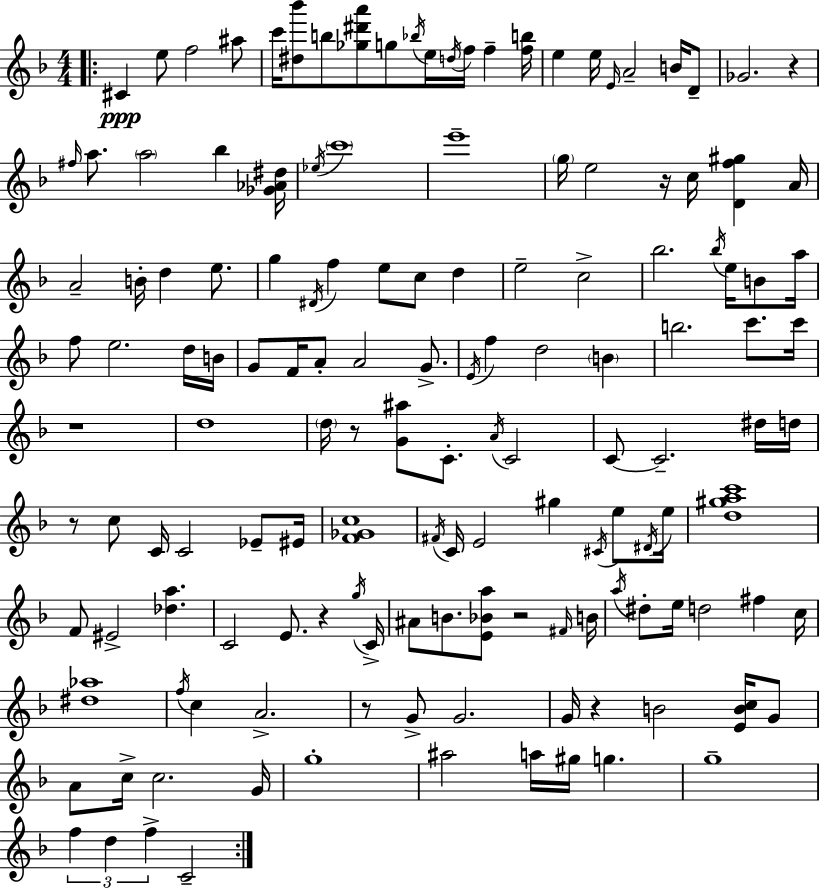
X:1
T:
M:4/4
L:1/8
K:F
|: !ppp!^C2 e f4 ^a | c'/2 [^db'] =b [_g^d'a'] =g {/_b/2} e/2 {/=d/2} f/2 !tenuto!f2 [f=b]/2 | e2 e/2 {E/2} !tenuto!A4 =B/2 !tenuto!D | _G6 z2 |
{^f/2} a3/2 a4 b2 [_G_A^d]/2 | {/_e/2} c'8 | !tenuto!e'8 | g/2 e4 z/2 c/2 [Df^g]2 A/2 |
!tenuto!A4 .=B/2 d2 e3/2 | g2 {/^D/2} f2 e c =d2 | !tenuto!e4 !accent!c4 | b6 {/b/2} e/2 =B a/2 |
f e6 d/2 =B/2 | G F/2 .A A4 !accent!G3/2 | {/E/2} f2 d4 =B2 | =b6 c'3/2 c'/2 |
z8 | d8 | d/2 z [G^a] .C3/2 {/=A/2} C4 | C- !tenuto!C6 ^d/2 =d/2 |
z c C/2 C4 !tenuto!_E ^E/2 | [F_Gc]8 | {/^F/2} C/2 E4 ^g2 {/^C/2} e {/^D/2} e/2 | [d^gac']8 |
F !accent!^E4 [_da]3 | C4 E3/2 z2 {/g/2} !accent!C/2 | ^A =B3/2 [E_B=a] z4 {^F/2} =B/2 | {/a/2} .^d e/2 =d4 ^f2 c/2 |
[^d_a]8 | {/f/2} c2 !accent!A6 | z !accent!G G6 | G/2 z2 =B4 [E=Bc]/2 G |
A !accent!c/2 c6 G/2 | .g8 | ^a4 =a/2 ^g/2 =g3 | !tenuto!g8 |
(3f2 d2 !accent!f2 !tenuto!C4 :|